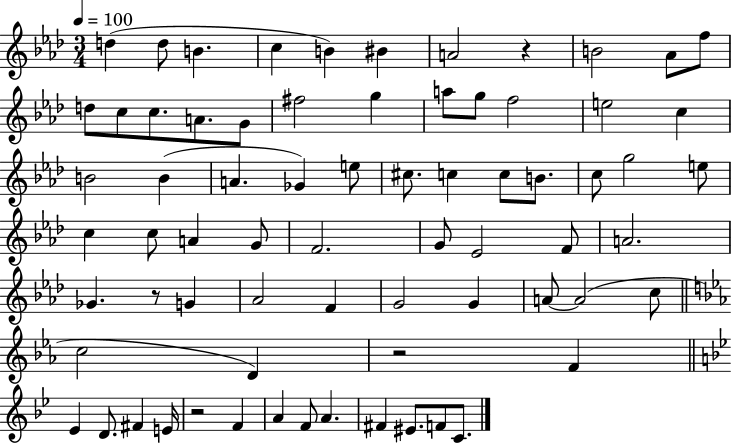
D5/q D5/e B4/q. C5/q B4/q B#4/q A4/h R/q B4/h Ab4/e F5/e D5/e C5/e C5/e. A4/e. G4/e F#5/h G5/q A5/e G5/e F5/h E5/h C5/q B4/h B4/q A4/q. Gb4/q E5/e C#5/e. C5/q C5/e B4/e. C5/e G5/h E5/e C5/q C5/e A4/q G4/e F4/h. G4/e Eb4/h F4/e A4/h. Gb4/q. R/e G4/q Ab4/h F4/q G4/h G4/q A4/e A4/h C5/e C5/h D4/q R/h F4/q Eb4/q D4/e. F#4/q E4/s R/h F4/q A4/q F4/e A4/q. F#4/q E#4/e. F4/e C4/e.